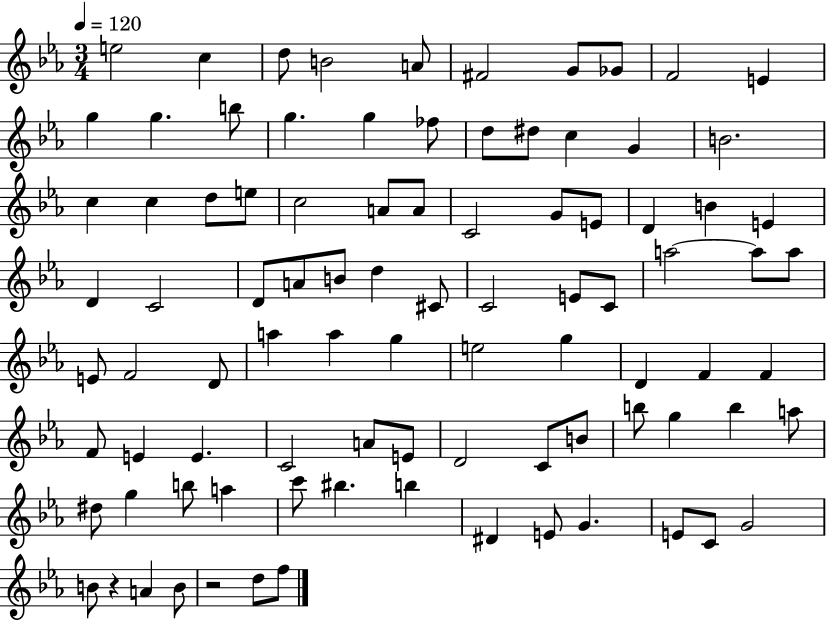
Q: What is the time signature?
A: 3/4